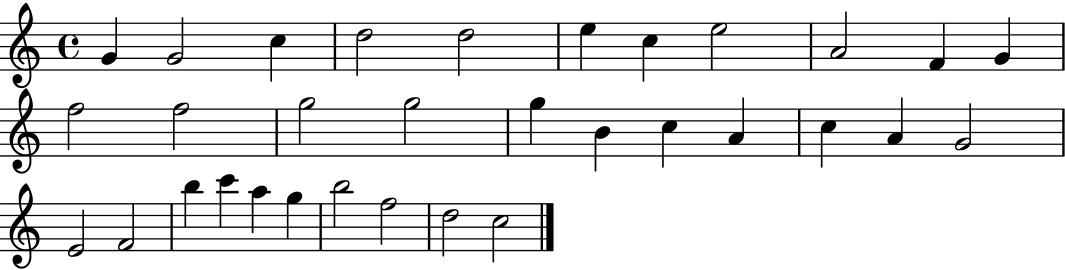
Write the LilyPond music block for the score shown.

{
  \clef treble
  \time 4/4
  \defaultTimeSignature
  \key c \major
  g'4 g'2 c''4 | d''2 d''2 | e''4 c''4 e''2 | a'2 f'4 g'4 | \break f''2 f''2 | g''2 g''2 | g''4 b'4 c''4 a'4 | c''4 a'4 g'2 | \break e'2 f'2 | b''4 c'''4 a''4 g''4 | b''2 f''2 | d''2 c''2 | \break \bar "|."
}